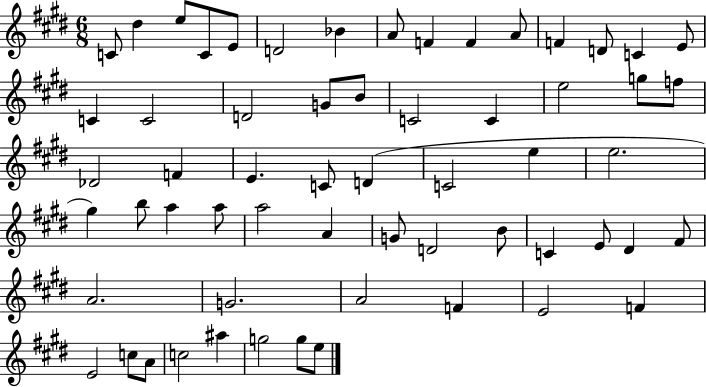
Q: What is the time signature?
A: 6/8